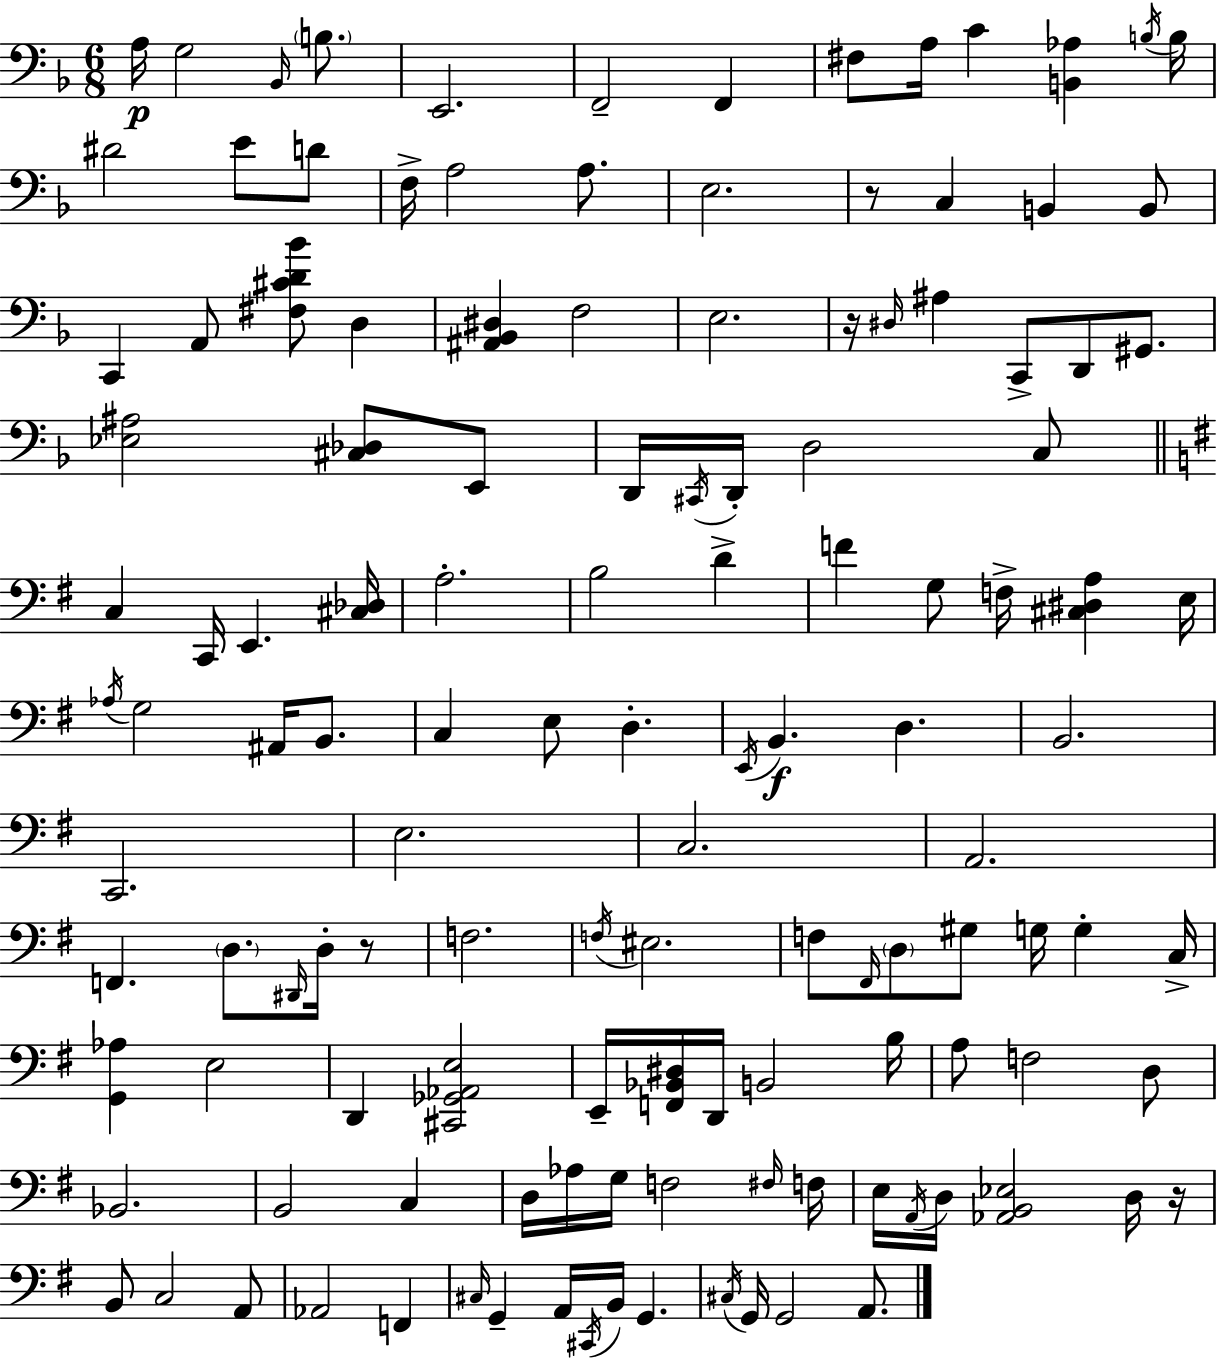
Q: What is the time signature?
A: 6/8